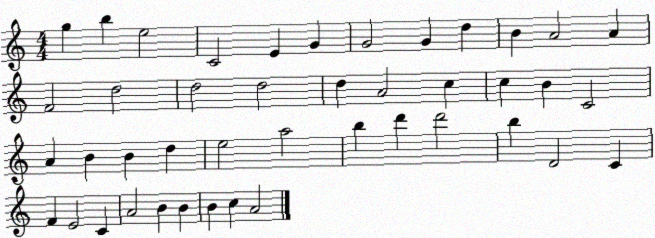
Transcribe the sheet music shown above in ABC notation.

X:1
T:
M:4/4
L:1/8
K:C
g2 b2 e4 | C4 E2 G2 | G4 G2 d2 | B2 A4 A2 |
F4 d4 | d4 d4 | d2 A4 c2 | c2 B2 C4 |
A2 B2 B2 d2 | e4 a4 | b2 d'2 d'4 | b2 D4 C2 |
F2 E4 C2 | A4 B2 B2 | B2 c2 A4 |]